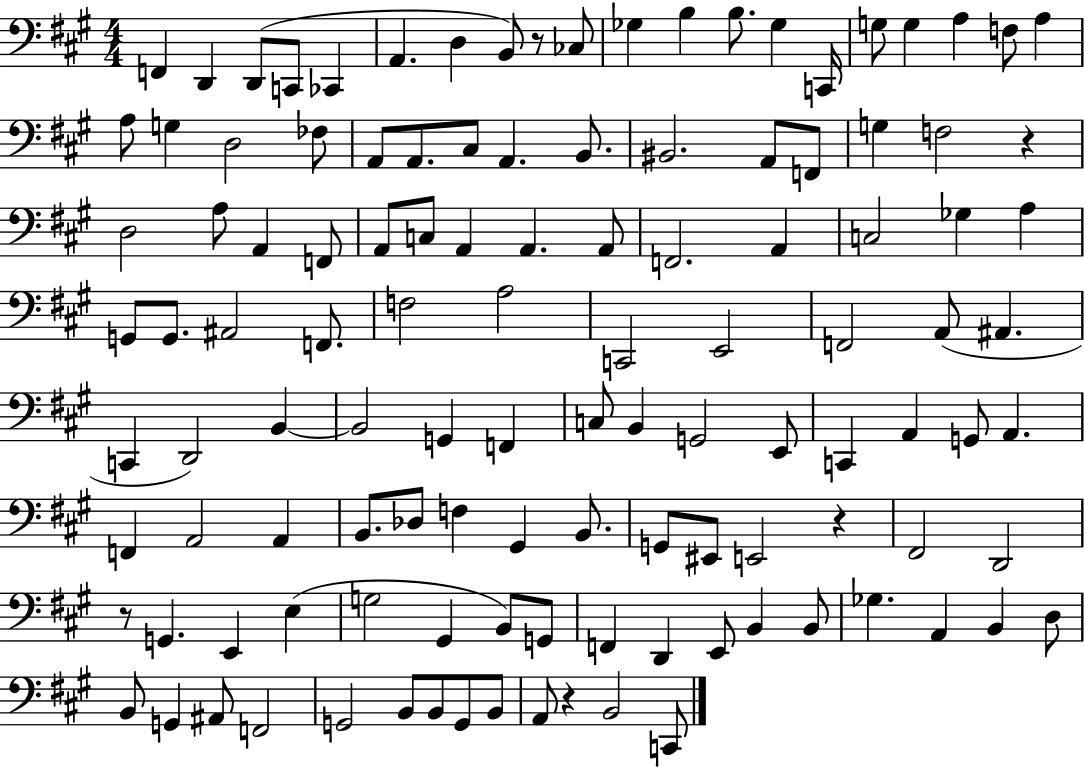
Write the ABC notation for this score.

X:1
T:
M:4/4
L:1/8
K:A clef=bass
=F,,2 D,,2 (D,, =C,, _C,,2 | A,,3 D,2 B,,) z _C, | _G,2 B,2 B,3/2 _G,2 =C,,/2 | =G, =G,2 A,2 =F, A,2 |
A, =G,2 D,4 _F, | A,, A,,3/2 C, A,,3 B,,3/2 | ^B,,6 A,, =F,, | =G,2 =F,4 z2 |
D,4 A, A,,2 =F,, | A,, =C, A,,2 A,,3 A,, | =F,,6 A,,2 | =C,4 _G,2 A,2 |
=G,, =G,,3/2 ^A,,4 =F,,3/2 | =F,4 A,4 | =C,,4 E,,4 | =F,,4 (A,, ^A,,3 |
=C,,2 D,,4) B,,2- | B,,4 =G,,2 =F,,2 | =C, B,,2 =G,,4 E,, | =C,,2 A,,2 =G,, A,,3 |
=F,,2 A,,4 A,,2 | B,,3/2 _D, =F,2 G,,2 B,,3/2 | =G,, ^E,, =E,,4 z2 | F,,4 D,,4 |
z =G,,3 E,,2 (E,2 | =G,4 ^G,,2 B,,) =G,, | =F,,2 D,,2 E,, B,,2 B,, | _G,3 A,,2 B,,2 D, |
B,, =G,,2 ^A,, =F,,4 | =G,,4 B,, B,, =G,, B,, | A,, z2 B,,4 =C,, |]